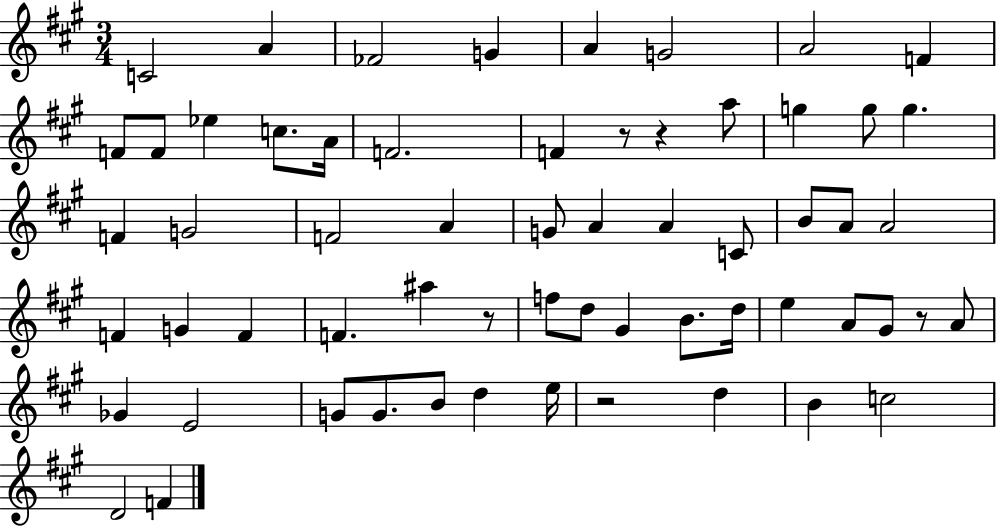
{
  \clef treble
  \numericTimeSignature
  \time 3/4
  \key a \major
  c'2 a'4 | fes'2 g'4 | a'4 g'2 | a'2 f'4 | \break f'8 f'8 ees''4 c''8. a'16 | f'2. | f'4 r8 r4 a''8 | g''4 g''8 g''4. | \break f'4 g'2 | f'2 a'4 | g'8 a'4 a'4 c'8 | b'8 a'8 a'2 | \break f'4 g'4 f'4 | f'4. ais''4 r8 | f''8 d''8 gis'4 b'8. d''16 | e''4 a'8 gis'8 r8 a'8 | \break ges'4 e'2 | g'8 g'8. b'8 d''4 e''16 | r2 d''4 | b'4 c''2 | \break d'2 f'4 | \bar "|."
}